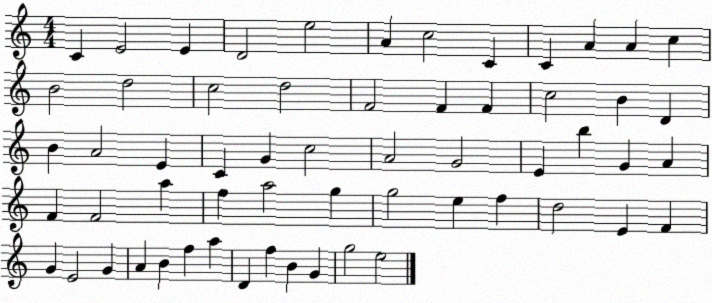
X:1
T:
M:4/4
L:1/8
K:C
C2 E4 E2 | D4 e4 | A2 c4 C2 | C2 A2 A2 c2 |
B4 d4 | c4 d4 | F4 F2 F2 | c4 B2 D2 |
B2 A4 E2 | C2 G2 c4 | A4 G4 | E2 b2 G2 A2 |
F2 F4 a2 | f2 a4 g2 | g4 e2 f2 | d4 E2 F2 |
G2 E4 G2 | A2 B2 f2 a2 | D2 f2 B2 G2 | g4 e4 |]